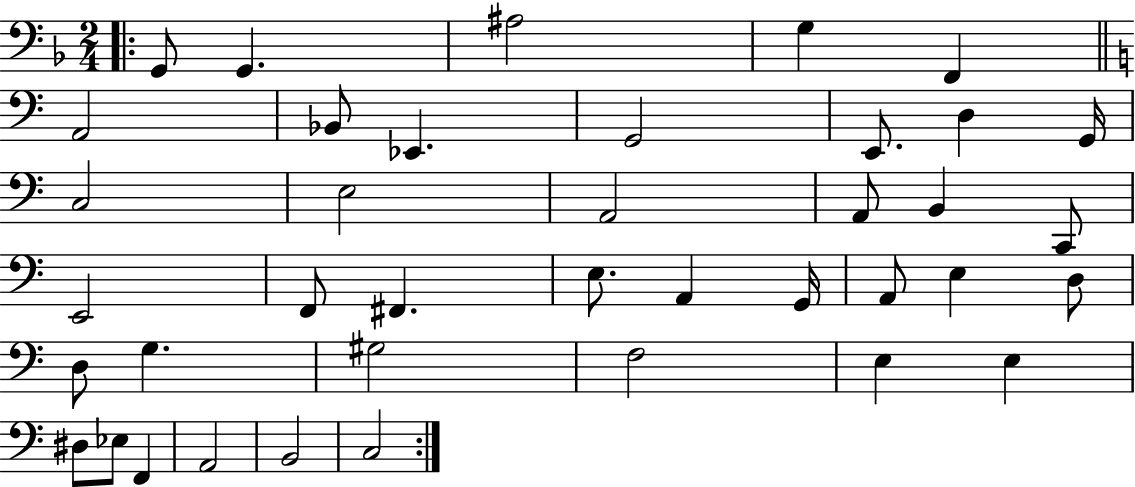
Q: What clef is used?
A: bass